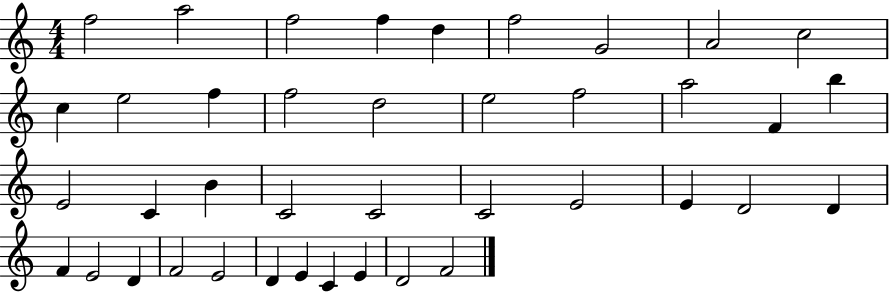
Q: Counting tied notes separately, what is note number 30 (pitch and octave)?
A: F4